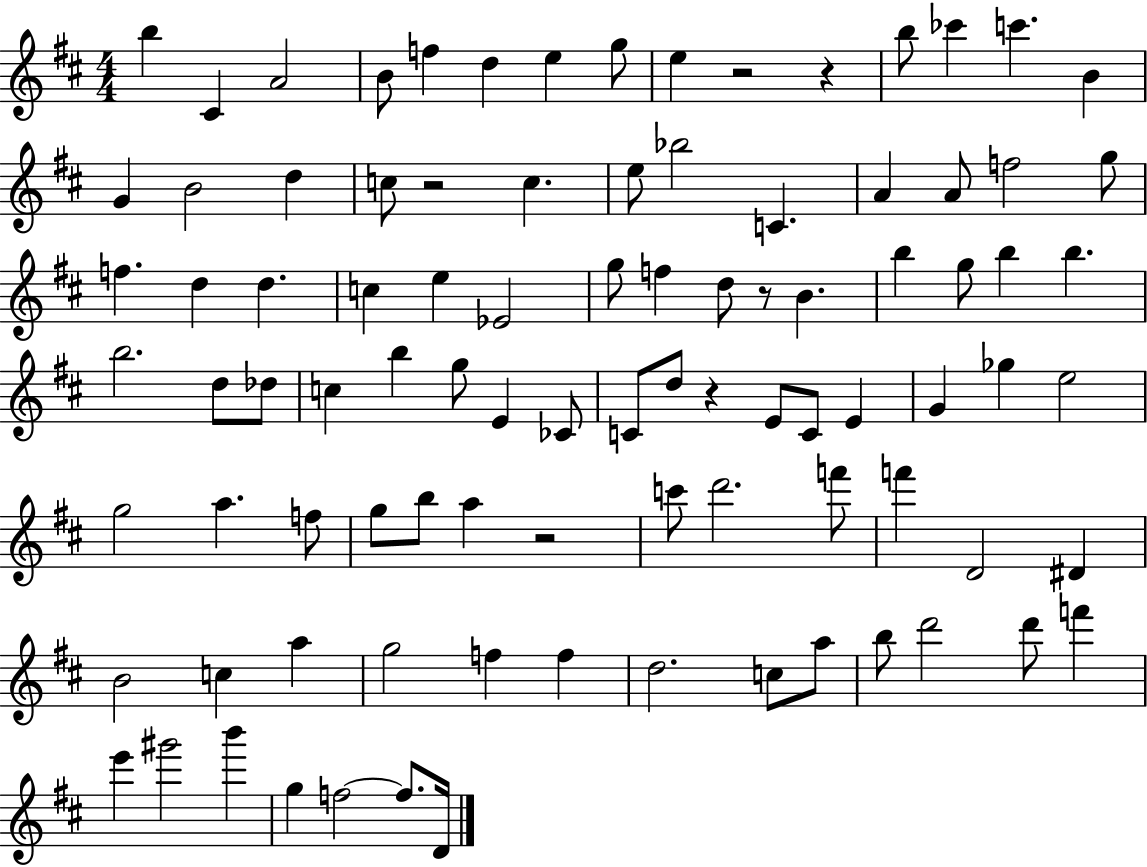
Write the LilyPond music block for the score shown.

{
  \clef treble
  \numericTimeSignature
  \time 4/4
  \key d \major
  b''4 cis'4 a'2 | b'8 f''4 d''4 e''4 g''8 | e''4 r2 r4 | b''8 ces'''4 c'''4. b'4 | \break g'4 b'2 d''4 | c''8 r2 c''4. | e''8 bes''2 c'4. | a'4 a'8 f''2 g''8 | \break f''4. d''4 d''4. | c''4 e''4 ees'2 | g''8 f''4 d''8 r8 b'4. | b''4 g''8 b''4 b''4. | \break b''2. d''8 des''8 | c''4 b''4 g''8 e'4 ces'8 | c'8 d''8 r4 e'8 c'8 e'4 | g'4 ges''4 e''2 | \break g''2 a''4. f''8 | g''8 b''8 a''4 r2 | c'''8 d'''2. f'''8 | f'''4 d'2 dis'4 | \break b'2 c''4 a''4 | g''2 f''4 f''4 | d''2. c''8 a''8 | b''8 d'''2 d'''8 f'''4 | \break e'''4 gis'''2 b'''4 | g''4 f''2~ f''8. d'16 | \bar "|."
}